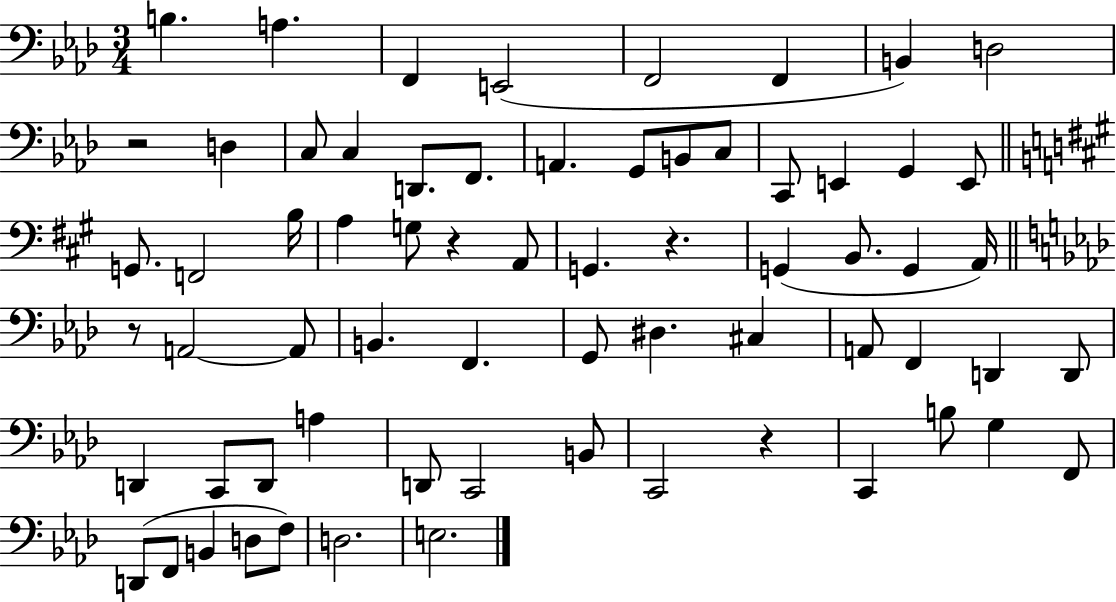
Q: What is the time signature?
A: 3/4